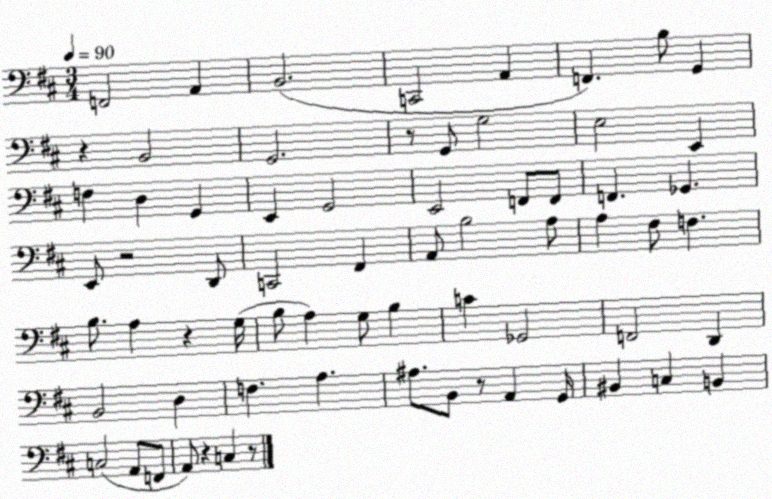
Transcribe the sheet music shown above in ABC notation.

X:1
T:
M:3/4
L:1/8
Q:1/4=90
K:D clef=bass
=F,,4 A,,2 | (B,,6 | =C,,4 A,,2 | =F,,3) B, G,,2 |
z2 B,,4 | G,,6 | z G,, G,4 | E,4 E,,2 |
=F,2 D,2 G,,2 | E,,2 G,,4 | E,,4 =F,, =F,, | =F,,3 _G,,3 |
E,, z4 D,, | =C,,4 F,,2 | A,, B,4 A, | A,2 F, =F,3 |
B,3/2 A,2 z2 (G,/2 | B, A,2) G, B,2 | =C2 _G,,4 | =F,,4 D,,2 |
B,,4 D,2 | =F,3 A,3 | ^A,3/2 B,, z =A,,2 G,,/2 | ^B,,2 =C,2 =B,,2 |
(=C,4 A,, =F,, | A,,) z2 =C,2 z |]